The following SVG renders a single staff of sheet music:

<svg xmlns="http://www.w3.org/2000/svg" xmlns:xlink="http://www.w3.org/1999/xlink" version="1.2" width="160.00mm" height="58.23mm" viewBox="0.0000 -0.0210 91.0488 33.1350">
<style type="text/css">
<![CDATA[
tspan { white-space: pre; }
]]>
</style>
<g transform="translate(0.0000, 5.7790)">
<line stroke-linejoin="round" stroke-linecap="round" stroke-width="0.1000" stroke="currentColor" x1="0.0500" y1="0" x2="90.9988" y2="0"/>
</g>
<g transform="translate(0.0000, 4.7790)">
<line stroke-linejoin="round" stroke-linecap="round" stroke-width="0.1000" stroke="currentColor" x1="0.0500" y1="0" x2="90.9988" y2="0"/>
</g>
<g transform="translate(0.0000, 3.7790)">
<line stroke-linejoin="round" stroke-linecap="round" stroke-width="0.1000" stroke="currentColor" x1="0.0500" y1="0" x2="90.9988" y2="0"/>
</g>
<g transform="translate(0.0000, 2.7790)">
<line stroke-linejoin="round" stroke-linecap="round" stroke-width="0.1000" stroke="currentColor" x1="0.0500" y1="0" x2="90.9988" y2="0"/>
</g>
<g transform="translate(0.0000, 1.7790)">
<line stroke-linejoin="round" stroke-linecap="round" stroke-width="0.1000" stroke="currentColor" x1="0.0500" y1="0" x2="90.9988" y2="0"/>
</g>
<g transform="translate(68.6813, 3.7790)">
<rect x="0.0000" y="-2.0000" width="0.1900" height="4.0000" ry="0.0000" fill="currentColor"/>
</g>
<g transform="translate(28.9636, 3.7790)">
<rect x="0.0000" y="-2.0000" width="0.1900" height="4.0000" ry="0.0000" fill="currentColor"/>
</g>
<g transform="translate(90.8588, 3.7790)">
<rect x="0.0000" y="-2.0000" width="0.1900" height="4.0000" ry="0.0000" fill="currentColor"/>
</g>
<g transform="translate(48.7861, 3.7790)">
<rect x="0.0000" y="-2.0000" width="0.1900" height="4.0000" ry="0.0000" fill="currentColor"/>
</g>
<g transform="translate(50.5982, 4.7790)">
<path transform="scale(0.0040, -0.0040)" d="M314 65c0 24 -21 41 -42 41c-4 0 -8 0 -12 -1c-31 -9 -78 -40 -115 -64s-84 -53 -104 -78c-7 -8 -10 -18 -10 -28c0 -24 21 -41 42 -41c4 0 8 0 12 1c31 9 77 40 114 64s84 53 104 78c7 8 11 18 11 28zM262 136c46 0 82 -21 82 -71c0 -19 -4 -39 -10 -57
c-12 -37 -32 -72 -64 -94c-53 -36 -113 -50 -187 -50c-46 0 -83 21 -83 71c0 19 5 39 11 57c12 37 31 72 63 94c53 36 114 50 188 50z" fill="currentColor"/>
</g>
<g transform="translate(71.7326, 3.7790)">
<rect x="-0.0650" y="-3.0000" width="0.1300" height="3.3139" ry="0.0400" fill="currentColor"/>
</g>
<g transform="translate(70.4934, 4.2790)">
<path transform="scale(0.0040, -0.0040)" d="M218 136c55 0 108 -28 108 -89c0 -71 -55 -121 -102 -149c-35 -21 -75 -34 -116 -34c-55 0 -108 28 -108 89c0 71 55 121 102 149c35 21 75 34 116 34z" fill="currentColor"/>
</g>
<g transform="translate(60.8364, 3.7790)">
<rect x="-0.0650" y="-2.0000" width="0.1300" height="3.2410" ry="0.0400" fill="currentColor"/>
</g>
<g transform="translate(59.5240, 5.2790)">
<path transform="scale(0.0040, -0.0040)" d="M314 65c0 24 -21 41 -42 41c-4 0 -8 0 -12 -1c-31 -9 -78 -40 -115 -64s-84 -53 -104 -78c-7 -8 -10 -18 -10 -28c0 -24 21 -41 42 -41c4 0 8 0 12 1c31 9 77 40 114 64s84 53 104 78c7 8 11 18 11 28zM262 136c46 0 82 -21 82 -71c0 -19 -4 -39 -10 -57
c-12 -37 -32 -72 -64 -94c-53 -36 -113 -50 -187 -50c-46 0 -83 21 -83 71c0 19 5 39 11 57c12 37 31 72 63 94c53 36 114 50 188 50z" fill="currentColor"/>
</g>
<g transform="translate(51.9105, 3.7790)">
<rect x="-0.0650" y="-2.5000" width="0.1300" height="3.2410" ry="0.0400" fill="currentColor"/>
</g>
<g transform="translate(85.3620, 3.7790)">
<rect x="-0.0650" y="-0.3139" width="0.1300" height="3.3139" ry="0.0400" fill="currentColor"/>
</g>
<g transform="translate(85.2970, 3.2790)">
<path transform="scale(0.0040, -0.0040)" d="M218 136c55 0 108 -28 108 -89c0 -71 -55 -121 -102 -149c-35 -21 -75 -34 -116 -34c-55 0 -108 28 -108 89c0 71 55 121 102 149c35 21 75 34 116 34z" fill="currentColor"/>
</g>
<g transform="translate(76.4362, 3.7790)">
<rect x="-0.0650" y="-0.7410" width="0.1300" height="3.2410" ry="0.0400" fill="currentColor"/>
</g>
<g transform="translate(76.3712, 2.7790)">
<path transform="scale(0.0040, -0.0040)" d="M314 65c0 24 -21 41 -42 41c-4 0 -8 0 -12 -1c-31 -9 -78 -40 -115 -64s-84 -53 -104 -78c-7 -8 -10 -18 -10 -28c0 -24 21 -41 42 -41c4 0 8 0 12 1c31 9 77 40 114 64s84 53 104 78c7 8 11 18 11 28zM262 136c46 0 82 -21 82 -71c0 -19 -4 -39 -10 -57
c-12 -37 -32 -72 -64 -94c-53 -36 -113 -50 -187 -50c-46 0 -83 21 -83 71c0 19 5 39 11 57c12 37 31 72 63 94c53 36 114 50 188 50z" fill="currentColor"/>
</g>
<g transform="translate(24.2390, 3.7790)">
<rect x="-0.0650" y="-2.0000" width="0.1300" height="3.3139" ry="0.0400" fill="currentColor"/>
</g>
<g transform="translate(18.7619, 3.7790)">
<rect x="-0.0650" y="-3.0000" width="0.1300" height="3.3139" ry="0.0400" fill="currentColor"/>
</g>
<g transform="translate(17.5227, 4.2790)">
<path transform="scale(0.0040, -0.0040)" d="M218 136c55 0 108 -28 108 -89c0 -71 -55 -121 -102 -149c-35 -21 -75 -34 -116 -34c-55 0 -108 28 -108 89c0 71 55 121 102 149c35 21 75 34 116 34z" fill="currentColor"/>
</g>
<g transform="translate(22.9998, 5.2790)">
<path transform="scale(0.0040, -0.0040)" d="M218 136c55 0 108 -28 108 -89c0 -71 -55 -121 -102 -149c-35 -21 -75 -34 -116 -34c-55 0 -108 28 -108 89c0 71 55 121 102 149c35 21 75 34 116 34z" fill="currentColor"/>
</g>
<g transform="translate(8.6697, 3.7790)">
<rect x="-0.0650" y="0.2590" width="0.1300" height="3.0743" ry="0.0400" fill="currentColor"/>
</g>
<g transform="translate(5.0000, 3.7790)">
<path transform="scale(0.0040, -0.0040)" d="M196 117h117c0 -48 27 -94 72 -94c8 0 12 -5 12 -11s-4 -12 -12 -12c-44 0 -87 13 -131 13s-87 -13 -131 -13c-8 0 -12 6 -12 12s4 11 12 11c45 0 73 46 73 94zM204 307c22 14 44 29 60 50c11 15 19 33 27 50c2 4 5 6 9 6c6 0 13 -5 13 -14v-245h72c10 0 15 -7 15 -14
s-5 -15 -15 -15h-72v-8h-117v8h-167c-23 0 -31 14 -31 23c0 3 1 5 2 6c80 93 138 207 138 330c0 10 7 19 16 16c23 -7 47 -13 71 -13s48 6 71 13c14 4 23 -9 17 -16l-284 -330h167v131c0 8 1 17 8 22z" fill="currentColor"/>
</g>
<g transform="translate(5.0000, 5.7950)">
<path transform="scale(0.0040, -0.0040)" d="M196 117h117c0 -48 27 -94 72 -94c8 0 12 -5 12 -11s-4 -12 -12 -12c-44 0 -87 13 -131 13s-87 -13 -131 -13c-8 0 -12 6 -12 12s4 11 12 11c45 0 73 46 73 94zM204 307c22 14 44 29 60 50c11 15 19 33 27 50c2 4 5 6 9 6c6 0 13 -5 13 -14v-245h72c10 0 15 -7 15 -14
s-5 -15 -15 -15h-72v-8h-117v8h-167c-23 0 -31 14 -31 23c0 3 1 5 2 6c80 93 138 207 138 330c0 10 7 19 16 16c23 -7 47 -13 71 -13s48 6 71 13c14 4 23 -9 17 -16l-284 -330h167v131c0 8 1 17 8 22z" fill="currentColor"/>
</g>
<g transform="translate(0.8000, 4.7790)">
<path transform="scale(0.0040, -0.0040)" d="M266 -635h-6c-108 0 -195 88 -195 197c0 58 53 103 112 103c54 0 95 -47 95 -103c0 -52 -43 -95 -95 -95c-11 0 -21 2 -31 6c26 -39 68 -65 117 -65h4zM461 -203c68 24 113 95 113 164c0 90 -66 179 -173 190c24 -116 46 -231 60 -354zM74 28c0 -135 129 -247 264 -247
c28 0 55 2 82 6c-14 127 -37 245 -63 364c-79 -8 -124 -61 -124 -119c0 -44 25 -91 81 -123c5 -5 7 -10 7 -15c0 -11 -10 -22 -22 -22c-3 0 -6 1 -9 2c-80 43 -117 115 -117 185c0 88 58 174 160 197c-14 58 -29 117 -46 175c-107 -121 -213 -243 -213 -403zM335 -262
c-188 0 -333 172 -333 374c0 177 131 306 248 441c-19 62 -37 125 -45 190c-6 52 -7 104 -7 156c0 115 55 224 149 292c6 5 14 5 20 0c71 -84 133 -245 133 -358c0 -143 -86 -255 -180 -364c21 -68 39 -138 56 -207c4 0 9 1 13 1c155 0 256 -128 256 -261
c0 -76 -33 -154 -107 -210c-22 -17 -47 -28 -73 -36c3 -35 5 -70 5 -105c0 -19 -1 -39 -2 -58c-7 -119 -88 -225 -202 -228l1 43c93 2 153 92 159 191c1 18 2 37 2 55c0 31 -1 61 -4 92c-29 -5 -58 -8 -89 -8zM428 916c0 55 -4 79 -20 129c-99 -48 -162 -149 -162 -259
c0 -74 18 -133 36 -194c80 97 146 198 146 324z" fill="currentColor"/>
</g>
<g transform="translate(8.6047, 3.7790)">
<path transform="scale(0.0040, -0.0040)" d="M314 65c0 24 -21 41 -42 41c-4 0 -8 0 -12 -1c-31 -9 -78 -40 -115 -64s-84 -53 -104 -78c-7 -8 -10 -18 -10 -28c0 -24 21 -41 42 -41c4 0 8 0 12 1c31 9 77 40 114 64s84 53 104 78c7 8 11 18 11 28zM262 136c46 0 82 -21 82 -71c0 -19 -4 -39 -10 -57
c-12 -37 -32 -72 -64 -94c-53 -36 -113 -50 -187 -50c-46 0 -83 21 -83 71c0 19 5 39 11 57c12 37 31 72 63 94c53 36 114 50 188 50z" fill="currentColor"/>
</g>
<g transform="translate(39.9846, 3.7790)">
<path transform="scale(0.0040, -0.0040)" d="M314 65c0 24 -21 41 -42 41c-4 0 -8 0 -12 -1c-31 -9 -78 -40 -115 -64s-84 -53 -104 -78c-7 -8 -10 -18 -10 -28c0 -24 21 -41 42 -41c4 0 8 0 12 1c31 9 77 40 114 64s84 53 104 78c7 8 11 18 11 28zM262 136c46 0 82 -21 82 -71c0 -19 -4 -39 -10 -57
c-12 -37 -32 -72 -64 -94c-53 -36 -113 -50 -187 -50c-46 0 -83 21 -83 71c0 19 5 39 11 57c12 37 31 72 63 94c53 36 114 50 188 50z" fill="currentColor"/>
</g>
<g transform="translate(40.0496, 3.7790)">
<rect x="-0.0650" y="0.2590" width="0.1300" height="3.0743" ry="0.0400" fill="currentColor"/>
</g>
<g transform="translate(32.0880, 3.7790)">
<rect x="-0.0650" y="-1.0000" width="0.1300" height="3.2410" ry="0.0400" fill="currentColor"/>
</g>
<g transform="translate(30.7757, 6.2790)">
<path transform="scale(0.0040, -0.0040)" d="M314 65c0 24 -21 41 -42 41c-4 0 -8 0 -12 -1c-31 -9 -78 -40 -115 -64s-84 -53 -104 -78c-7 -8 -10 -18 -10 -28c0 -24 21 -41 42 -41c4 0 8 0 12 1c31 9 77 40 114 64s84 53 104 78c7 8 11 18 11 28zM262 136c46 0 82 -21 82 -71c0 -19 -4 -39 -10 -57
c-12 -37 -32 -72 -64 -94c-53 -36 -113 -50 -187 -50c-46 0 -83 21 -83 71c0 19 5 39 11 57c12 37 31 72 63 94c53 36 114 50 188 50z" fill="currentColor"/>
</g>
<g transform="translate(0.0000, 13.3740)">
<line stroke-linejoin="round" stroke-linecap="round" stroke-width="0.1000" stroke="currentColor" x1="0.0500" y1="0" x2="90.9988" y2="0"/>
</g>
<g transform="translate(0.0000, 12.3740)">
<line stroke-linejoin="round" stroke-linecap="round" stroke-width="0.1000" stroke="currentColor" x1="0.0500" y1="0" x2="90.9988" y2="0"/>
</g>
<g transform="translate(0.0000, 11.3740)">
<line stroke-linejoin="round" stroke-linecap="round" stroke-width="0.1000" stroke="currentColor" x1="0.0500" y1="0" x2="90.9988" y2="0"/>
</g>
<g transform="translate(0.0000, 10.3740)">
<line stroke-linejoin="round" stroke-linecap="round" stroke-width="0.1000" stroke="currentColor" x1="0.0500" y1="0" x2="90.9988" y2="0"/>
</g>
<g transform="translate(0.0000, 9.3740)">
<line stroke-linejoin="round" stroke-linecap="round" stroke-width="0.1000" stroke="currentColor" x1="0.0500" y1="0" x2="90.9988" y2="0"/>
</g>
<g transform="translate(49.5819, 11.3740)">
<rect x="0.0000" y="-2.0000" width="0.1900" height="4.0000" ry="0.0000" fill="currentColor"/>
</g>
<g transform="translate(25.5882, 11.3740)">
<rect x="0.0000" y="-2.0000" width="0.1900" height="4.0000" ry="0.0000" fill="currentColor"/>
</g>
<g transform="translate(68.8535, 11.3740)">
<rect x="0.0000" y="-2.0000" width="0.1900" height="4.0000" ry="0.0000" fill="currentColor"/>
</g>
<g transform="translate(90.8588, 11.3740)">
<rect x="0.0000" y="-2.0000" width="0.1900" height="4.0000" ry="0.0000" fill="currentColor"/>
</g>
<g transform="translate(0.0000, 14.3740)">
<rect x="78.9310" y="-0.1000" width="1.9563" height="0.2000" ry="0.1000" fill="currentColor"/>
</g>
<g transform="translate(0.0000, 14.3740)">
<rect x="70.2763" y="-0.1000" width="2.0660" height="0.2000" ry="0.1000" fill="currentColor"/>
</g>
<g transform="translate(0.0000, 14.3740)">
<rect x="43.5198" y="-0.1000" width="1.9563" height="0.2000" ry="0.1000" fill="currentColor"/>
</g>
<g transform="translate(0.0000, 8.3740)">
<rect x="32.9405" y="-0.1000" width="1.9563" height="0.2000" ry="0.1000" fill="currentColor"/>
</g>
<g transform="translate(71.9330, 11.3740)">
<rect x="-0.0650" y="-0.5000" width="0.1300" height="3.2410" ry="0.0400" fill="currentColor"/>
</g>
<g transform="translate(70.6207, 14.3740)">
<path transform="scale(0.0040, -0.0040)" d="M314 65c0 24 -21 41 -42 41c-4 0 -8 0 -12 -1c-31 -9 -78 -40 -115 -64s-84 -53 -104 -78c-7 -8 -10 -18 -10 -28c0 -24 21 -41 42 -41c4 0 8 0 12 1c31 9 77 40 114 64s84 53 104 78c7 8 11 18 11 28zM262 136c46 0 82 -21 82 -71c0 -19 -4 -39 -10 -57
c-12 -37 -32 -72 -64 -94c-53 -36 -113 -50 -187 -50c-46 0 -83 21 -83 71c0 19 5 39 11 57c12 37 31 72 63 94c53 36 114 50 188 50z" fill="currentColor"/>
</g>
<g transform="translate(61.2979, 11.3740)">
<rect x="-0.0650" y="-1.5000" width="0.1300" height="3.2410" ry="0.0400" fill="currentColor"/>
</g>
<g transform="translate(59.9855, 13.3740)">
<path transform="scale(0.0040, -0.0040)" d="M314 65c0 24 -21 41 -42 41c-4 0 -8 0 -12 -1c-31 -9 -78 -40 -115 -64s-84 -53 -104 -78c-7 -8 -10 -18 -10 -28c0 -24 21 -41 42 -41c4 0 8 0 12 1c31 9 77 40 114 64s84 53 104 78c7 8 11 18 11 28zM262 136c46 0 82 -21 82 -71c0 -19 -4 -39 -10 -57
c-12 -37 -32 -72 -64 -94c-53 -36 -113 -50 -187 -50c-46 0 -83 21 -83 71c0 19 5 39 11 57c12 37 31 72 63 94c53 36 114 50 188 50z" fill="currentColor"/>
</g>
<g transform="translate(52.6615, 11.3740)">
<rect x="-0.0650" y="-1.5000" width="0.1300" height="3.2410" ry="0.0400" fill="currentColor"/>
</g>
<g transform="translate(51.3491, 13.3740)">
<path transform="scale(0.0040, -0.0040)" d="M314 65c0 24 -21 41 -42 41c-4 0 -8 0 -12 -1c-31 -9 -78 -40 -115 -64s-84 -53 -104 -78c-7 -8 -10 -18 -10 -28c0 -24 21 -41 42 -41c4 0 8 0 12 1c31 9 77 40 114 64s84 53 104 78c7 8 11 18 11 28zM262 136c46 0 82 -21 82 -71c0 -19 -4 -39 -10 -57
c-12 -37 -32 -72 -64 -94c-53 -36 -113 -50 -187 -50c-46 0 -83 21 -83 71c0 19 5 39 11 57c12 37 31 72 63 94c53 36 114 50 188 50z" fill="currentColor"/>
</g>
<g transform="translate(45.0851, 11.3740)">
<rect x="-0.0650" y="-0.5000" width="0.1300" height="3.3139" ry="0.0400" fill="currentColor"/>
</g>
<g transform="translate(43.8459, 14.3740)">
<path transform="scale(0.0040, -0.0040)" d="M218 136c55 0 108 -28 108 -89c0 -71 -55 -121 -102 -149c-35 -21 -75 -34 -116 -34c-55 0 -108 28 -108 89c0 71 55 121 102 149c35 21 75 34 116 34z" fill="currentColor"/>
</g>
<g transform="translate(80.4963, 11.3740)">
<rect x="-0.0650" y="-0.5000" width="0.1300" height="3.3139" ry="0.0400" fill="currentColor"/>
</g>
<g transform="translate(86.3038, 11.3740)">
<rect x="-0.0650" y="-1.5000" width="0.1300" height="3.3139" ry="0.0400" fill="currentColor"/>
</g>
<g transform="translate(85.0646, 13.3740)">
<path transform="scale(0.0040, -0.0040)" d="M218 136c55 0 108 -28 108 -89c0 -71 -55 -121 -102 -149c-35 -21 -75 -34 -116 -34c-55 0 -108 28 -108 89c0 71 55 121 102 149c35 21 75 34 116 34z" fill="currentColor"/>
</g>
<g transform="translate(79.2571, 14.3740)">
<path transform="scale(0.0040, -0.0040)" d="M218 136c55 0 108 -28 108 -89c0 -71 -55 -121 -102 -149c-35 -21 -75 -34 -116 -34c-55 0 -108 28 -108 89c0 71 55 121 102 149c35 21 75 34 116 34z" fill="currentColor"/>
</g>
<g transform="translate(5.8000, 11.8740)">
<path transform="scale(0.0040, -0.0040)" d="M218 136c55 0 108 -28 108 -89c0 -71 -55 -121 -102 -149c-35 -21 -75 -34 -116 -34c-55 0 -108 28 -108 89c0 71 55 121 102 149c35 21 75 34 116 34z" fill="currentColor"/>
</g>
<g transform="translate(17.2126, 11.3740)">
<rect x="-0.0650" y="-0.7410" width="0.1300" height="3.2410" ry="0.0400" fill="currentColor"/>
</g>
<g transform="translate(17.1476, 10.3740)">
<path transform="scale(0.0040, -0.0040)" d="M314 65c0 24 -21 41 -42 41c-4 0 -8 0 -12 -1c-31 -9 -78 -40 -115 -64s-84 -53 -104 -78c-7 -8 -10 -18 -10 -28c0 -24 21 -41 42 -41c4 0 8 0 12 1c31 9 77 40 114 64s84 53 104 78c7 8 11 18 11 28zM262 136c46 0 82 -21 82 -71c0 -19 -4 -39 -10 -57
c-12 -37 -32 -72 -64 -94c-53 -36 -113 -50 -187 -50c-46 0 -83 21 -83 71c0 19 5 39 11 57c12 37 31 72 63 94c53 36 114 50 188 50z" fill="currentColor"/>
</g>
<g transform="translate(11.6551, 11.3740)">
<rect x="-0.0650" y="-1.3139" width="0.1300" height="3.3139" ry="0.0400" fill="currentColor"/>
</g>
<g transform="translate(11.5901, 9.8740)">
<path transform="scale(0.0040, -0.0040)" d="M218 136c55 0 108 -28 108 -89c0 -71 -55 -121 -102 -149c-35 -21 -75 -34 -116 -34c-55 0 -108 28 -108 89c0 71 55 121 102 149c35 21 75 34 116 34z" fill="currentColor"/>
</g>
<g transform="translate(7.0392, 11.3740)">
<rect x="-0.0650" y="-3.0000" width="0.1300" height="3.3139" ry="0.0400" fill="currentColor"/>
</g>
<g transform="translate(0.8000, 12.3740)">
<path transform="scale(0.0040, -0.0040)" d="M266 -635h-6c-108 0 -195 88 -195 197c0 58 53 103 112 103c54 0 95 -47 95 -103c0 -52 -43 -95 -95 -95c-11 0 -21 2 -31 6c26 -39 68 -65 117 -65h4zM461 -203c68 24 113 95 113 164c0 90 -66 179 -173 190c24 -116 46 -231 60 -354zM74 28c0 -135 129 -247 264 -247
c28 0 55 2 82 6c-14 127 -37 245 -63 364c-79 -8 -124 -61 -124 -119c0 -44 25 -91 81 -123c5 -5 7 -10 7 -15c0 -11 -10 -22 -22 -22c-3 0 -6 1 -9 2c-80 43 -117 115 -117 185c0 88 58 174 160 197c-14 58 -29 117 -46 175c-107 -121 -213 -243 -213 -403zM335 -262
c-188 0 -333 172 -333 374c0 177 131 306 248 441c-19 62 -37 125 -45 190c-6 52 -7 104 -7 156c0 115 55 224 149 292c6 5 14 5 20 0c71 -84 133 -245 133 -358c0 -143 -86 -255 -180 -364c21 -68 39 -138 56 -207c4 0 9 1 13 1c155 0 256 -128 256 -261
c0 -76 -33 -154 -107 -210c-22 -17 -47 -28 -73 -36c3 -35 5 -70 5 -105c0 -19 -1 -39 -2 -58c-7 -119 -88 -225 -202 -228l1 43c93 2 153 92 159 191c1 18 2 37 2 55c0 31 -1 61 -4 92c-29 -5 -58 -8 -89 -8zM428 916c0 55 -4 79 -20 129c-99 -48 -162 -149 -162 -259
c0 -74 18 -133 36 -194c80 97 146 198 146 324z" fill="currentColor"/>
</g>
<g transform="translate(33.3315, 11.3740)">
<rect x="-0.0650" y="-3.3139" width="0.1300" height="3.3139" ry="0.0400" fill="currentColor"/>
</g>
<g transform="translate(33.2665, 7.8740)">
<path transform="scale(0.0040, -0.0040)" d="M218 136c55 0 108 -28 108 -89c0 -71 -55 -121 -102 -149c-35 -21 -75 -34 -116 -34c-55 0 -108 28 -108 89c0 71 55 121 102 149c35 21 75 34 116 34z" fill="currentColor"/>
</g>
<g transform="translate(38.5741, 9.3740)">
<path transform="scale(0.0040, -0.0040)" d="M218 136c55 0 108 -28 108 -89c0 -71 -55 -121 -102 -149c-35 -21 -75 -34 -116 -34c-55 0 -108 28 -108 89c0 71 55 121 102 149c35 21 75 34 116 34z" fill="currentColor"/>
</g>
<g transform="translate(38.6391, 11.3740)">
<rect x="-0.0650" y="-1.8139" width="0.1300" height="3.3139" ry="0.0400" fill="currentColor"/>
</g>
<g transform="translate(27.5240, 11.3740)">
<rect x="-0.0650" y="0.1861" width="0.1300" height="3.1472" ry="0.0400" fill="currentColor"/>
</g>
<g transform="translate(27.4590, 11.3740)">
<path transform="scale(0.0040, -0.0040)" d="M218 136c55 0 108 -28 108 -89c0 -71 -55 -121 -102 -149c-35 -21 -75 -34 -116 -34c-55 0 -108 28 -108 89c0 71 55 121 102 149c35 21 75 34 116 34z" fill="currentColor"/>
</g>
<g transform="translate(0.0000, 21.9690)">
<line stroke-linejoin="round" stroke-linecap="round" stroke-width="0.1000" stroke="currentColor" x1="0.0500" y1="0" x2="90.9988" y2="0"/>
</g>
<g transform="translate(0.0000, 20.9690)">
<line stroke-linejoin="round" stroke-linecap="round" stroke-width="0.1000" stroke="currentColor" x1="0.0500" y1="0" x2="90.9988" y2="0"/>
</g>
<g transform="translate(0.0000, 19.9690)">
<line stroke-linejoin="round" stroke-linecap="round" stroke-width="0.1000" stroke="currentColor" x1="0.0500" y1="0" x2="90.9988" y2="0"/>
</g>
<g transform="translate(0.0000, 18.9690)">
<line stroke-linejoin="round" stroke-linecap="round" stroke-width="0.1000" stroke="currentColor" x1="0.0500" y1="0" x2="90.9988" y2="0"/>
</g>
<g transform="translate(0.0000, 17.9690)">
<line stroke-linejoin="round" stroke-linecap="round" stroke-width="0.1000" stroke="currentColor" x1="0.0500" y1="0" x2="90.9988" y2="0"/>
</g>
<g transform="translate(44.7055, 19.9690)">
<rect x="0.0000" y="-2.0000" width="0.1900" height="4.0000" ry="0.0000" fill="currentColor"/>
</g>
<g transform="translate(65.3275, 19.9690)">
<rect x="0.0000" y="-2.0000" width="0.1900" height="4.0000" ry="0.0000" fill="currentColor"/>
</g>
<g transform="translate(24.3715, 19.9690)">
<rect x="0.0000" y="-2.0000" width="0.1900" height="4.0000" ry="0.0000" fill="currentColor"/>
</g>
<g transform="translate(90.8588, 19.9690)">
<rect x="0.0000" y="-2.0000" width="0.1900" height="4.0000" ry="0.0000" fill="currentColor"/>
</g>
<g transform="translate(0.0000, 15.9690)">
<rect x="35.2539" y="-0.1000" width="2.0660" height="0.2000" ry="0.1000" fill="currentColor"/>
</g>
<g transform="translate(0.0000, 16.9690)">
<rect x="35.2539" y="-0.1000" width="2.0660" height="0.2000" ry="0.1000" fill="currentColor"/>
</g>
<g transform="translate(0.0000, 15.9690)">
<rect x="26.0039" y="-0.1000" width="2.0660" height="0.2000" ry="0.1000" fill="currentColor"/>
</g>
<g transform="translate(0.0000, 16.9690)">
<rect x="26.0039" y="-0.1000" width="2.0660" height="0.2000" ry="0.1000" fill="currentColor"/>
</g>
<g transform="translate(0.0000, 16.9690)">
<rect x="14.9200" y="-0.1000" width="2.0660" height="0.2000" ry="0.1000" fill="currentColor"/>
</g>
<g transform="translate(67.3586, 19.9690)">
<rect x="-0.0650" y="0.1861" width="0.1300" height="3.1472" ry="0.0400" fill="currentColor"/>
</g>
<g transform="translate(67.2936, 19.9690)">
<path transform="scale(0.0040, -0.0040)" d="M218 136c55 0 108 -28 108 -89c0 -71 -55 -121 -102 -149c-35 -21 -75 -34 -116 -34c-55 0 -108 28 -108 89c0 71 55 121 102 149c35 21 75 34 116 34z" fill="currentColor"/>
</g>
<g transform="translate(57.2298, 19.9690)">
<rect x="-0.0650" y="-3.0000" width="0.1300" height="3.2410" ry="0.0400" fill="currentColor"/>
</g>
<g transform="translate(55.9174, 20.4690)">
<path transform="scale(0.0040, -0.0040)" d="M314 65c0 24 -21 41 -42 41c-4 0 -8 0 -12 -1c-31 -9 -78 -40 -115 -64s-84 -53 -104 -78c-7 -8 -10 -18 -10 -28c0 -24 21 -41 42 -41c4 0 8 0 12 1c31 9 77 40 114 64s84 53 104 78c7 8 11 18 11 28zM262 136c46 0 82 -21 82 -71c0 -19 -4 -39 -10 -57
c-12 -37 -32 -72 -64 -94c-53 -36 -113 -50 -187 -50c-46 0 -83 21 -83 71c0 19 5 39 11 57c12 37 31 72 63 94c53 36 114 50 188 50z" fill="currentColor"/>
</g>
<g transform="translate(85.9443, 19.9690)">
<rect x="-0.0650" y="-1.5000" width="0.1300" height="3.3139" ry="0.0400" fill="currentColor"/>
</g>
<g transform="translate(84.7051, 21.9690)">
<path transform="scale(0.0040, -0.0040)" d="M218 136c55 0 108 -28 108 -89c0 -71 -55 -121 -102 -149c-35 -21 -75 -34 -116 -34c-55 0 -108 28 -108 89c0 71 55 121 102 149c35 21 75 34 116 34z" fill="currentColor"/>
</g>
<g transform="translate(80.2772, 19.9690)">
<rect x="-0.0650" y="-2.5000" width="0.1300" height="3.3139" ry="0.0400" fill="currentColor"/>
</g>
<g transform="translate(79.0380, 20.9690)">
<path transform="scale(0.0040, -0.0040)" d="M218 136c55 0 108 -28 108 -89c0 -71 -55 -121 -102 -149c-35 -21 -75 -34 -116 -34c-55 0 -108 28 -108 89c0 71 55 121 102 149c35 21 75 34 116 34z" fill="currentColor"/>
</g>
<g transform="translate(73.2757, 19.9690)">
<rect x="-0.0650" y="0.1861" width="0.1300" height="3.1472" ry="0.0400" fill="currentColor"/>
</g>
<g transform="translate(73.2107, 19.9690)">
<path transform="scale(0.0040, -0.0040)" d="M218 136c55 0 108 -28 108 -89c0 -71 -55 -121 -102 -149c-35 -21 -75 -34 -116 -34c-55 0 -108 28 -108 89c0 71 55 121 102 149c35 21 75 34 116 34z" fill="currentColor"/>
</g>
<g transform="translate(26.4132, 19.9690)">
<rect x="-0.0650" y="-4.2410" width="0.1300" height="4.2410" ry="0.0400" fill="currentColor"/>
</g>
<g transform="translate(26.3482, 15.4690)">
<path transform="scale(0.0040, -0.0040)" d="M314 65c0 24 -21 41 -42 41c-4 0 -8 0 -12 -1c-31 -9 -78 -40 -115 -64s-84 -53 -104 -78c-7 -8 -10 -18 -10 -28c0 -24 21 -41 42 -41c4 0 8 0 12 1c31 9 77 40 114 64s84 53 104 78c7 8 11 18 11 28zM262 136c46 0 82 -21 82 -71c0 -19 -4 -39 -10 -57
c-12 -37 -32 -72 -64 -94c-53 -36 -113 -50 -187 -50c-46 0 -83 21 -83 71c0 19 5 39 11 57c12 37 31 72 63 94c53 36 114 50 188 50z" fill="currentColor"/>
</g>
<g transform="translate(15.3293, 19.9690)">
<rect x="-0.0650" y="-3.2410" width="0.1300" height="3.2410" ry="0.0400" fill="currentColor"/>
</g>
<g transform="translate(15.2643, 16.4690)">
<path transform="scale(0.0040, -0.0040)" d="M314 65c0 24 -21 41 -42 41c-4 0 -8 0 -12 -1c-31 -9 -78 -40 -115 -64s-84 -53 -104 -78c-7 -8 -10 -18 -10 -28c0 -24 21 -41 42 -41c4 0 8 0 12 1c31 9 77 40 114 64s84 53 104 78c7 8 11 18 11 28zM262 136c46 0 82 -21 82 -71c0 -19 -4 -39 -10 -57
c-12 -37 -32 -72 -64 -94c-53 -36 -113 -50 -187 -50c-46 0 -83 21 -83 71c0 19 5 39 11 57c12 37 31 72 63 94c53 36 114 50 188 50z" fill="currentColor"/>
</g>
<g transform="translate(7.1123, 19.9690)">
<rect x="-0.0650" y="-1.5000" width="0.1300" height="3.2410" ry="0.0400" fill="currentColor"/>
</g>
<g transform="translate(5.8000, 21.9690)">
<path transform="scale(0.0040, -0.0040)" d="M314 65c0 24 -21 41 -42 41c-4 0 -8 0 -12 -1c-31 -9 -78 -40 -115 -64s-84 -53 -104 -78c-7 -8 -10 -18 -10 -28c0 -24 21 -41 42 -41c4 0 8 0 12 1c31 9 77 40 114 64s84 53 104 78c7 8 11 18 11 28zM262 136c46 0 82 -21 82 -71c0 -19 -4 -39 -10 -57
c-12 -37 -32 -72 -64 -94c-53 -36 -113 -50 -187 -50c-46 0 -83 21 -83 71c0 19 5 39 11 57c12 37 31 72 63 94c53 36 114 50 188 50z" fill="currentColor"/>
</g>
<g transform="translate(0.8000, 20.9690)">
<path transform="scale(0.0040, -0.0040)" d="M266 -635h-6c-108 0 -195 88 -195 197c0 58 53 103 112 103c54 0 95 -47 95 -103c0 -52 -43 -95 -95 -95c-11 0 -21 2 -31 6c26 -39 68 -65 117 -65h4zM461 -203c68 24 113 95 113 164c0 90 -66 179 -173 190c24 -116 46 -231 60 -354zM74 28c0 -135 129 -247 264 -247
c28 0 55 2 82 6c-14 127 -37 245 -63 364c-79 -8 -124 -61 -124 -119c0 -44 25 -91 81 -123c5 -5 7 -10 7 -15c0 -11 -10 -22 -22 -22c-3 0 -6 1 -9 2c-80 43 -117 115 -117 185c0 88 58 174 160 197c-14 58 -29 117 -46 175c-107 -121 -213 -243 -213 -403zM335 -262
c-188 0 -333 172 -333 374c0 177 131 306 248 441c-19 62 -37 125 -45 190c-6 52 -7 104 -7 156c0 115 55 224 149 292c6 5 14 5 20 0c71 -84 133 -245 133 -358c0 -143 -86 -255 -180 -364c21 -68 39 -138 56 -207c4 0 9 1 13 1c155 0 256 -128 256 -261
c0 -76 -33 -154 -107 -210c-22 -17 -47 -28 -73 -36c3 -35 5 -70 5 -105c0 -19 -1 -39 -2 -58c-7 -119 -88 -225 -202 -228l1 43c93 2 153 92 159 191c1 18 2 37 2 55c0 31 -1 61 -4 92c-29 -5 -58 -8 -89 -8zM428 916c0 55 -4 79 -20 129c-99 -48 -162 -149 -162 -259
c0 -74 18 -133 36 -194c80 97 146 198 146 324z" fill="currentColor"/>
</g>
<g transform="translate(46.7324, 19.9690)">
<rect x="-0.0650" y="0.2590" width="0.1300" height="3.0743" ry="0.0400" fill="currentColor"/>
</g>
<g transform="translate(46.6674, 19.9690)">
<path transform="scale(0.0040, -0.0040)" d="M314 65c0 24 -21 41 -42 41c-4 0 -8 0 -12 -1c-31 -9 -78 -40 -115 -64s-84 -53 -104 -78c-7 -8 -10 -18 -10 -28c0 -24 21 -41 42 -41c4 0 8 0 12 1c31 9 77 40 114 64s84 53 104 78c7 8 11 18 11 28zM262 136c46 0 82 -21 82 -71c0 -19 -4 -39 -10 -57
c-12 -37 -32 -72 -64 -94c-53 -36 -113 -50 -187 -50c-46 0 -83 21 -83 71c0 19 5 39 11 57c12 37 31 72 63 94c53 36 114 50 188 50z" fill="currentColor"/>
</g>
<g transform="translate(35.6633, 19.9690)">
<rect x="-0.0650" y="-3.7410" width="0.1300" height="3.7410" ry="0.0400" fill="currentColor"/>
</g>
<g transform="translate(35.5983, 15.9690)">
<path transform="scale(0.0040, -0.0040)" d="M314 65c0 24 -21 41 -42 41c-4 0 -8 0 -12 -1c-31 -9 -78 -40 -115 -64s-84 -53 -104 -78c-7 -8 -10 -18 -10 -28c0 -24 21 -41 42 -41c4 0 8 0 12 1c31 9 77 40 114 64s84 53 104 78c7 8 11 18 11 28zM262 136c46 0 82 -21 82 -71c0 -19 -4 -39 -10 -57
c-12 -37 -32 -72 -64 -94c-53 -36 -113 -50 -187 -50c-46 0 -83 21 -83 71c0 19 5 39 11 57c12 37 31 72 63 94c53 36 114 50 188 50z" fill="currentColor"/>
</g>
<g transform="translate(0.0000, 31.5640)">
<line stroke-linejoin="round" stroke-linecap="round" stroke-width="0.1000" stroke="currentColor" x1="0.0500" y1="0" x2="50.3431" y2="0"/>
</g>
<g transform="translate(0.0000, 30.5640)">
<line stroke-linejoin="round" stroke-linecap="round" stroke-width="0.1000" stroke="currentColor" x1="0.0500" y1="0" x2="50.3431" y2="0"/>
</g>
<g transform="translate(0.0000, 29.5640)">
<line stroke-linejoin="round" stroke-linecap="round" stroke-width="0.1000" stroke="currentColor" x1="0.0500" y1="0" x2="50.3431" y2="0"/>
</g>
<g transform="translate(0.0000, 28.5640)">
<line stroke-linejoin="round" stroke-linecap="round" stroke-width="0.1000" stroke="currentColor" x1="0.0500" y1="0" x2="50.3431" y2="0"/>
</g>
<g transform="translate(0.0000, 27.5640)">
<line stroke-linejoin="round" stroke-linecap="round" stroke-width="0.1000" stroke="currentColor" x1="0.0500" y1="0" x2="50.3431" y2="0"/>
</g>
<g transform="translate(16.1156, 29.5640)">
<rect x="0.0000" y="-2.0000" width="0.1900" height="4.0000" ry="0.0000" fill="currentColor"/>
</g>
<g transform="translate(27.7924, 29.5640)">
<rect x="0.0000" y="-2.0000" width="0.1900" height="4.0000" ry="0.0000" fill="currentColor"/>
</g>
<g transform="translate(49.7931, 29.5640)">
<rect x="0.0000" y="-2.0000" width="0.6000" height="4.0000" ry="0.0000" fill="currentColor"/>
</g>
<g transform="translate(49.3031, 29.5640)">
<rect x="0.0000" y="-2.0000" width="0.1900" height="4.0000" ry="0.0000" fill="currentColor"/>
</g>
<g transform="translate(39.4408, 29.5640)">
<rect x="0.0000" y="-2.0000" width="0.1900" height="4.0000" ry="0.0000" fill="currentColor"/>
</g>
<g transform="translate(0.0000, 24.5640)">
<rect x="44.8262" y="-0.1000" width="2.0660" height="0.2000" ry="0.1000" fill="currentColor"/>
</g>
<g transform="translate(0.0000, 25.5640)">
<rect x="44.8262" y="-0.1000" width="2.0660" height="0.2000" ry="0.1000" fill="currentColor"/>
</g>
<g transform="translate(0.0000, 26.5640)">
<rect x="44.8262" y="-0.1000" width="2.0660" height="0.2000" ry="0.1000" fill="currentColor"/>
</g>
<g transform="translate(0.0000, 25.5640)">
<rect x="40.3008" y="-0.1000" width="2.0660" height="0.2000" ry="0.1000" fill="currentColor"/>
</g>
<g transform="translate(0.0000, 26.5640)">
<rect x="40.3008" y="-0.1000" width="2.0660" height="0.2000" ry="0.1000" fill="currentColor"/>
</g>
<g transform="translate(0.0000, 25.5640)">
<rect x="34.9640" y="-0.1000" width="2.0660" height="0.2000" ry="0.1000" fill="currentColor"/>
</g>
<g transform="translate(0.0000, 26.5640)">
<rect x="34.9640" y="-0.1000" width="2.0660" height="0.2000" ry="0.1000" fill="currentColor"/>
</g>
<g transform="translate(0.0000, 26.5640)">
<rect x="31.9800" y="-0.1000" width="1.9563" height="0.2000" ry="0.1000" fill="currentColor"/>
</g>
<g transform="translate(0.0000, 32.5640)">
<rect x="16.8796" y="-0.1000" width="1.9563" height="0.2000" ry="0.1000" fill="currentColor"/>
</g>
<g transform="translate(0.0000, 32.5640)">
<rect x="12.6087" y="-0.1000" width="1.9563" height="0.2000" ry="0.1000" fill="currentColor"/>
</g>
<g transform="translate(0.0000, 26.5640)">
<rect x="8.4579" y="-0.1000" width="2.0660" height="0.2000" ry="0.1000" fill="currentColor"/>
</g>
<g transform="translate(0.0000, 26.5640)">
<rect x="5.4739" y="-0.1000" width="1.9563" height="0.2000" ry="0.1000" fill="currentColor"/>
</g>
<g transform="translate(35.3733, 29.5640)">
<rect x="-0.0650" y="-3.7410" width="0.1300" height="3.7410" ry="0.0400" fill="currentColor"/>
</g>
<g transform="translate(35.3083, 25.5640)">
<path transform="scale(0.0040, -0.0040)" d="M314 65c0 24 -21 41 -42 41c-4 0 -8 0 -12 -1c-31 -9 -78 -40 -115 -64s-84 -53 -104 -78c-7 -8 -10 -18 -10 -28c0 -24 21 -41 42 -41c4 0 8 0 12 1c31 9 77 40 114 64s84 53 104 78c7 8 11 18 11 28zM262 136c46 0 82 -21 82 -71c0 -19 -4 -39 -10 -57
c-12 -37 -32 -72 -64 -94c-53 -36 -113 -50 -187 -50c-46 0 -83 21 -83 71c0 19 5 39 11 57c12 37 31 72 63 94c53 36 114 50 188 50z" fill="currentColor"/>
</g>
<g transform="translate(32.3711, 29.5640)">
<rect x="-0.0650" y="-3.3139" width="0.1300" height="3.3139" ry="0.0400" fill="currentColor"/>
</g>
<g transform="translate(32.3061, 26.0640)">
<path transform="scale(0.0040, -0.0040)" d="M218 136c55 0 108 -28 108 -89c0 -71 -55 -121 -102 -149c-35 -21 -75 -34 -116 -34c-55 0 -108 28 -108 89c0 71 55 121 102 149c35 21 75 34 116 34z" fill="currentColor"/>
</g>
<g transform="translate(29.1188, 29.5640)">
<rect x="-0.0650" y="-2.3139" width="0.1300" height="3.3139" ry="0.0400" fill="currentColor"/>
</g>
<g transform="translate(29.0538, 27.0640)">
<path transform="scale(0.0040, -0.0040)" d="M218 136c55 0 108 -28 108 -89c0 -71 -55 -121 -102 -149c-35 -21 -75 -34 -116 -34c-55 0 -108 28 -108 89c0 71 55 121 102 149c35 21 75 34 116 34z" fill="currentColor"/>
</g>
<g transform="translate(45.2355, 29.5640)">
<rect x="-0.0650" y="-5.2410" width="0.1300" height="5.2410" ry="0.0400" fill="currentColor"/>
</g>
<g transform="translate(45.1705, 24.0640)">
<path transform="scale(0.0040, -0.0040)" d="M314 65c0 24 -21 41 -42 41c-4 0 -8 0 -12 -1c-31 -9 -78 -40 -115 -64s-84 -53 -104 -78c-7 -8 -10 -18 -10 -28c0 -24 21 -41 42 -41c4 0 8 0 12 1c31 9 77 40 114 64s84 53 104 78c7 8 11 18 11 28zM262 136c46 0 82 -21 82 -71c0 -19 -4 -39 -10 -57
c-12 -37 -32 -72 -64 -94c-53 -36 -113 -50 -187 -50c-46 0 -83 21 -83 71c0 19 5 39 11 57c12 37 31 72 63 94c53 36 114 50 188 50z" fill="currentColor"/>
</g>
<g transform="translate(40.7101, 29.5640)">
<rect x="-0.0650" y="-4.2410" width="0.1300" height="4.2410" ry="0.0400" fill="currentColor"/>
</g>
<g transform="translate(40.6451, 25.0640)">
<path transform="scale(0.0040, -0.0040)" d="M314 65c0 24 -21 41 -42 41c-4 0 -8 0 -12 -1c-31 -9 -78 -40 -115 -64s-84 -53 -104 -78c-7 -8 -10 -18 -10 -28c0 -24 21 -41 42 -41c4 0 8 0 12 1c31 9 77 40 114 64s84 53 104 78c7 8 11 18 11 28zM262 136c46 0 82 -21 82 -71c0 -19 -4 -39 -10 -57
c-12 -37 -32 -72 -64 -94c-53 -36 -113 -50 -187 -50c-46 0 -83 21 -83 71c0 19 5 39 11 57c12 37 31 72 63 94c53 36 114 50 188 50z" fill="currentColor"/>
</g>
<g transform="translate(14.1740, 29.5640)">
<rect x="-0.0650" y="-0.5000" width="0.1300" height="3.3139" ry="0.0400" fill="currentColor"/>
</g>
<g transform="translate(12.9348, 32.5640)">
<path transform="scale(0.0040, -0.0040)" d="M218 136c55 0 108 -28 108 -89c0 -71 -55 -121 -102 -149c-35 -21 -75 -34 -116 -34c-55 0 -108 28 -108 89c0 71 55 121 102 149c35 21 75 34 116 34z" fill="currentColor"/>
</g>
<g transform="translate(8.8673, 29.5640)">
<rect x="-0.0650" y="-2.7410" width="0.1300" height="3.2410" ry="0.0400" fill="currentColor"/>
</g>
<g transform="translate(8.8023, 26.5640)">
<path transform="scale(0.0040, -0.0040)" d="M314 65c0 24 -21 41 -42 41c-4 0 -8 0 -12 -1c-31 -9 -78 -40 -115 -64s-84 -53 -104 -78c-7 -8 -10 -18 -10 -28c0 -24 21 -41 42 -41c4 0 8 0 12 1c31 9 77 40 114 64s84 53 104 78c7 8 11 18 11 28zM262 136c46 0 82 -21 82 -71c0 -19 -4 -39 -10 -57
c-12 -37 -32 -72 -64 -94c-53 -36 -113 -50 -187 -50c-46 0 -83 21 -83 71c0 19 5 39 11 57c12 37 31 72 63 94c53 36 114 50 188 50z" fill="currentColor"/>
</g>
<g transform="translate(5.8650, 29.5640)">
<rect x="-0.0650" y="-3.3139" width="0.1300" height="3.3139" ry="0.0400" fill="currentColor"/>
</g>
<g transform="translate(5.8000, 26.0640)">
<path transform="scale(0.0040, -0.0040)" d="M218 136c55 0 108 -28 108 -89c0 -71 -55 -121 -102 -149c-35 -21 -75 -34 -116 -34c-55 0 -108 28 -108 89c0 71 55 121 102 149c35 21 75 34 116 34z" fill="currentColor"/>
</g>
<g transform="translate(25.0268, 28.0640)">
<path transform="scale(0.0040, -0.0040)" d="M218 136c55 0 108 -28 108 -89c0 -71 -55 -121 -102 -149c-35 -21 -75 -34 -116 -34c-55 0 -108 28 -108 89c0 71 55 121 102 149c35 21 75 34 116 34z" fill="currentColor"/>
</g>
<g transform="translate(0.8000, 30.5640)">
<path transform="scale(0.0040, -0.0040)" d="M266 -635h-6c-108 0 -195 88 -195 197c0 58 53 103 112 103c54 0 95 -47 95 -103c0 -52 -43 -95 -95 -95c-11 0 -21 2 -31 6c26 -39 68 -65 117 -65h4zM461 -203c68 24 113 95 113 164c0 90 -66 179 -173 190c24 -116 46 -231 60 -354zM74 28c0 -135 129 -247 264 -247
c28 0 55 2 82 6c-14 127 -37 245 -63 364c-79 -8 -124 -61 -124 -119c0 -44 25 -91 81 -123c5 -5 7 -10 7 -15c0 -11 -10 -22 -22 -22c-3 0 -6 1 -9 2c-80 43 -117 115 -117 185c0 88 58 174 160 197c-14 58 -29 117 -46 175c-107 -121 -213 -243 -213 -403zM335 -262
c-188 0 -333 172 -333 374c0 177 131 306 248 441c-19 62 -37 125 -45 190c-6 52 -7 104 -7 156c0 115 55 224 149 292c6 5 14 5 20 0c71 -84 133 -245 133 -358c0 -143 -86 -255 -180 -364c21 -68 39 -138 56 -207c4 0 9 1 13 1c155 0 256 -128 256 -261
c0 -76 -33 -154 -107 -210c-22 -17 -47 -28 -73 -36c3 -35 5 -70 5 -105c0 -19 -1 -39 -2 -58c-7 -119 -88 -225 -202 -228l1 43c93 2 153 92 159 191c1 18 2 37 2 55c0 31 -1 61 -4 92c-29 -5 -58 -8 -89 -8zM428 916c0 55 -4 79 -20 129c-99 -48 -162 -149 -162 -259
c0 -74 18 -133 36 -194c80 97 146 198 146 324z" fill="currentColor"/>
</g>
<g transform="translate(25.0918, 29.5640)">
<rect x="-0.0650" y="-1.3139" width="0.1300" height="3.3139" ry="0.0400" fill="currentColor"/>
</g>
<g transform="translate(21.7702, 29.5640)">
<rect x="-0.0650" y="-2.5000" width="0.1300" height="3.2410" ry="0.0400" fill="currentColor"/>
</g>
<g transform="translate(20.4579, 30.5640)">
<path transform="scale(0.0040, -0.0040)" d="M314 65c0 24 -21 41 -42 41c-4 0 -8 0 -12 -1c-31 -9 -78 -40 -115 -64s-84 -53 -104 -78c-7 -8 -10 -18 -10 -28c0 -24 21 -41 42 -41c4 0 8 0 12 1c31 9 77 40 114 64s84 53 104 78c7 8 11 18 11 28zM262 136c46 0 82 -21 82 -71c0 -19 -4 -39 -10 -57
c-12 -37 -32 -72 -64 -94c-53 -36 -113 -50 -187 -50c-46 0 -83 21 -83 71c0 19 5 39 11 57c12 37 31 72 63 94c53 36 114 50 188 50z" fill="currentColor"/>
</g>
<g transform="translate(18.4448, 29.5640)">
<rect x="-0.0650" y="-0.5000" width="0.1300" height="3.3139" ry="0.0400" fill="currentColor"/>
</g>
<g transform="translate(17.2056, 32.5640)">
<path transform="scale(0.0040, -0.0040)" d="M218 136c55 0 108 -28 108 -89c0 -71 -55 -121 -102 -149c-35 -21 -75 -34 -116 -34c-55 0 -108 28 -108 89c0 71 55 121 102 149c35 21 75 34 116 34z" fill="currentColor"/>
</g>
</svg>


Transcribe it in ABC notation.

X:1
T:
M:4/4
L:1/8
K:C
B4 A2 F2 | D4 B4 | G4 F4 | A2 d4 c2 |
A2 e2 d4 | B2 b2 f2 C2 | E4 E4 | C4 C2 E2 |
E4 b4 | d'4 c'4 | B4 A4 | B2 B2 G2 E2 |
b2 a4 C2 | C2 G4 e2 | g2 b2 c'4 | d'4 f'4 |]